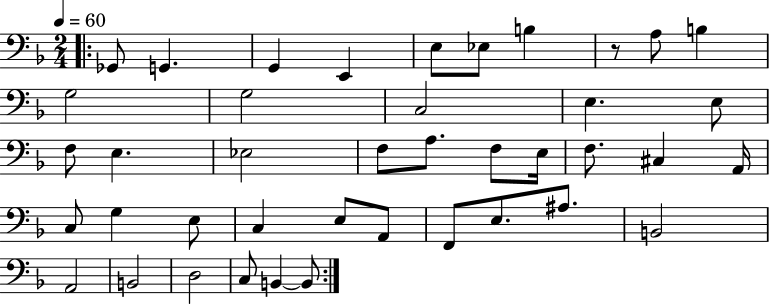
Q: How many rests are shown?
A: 1